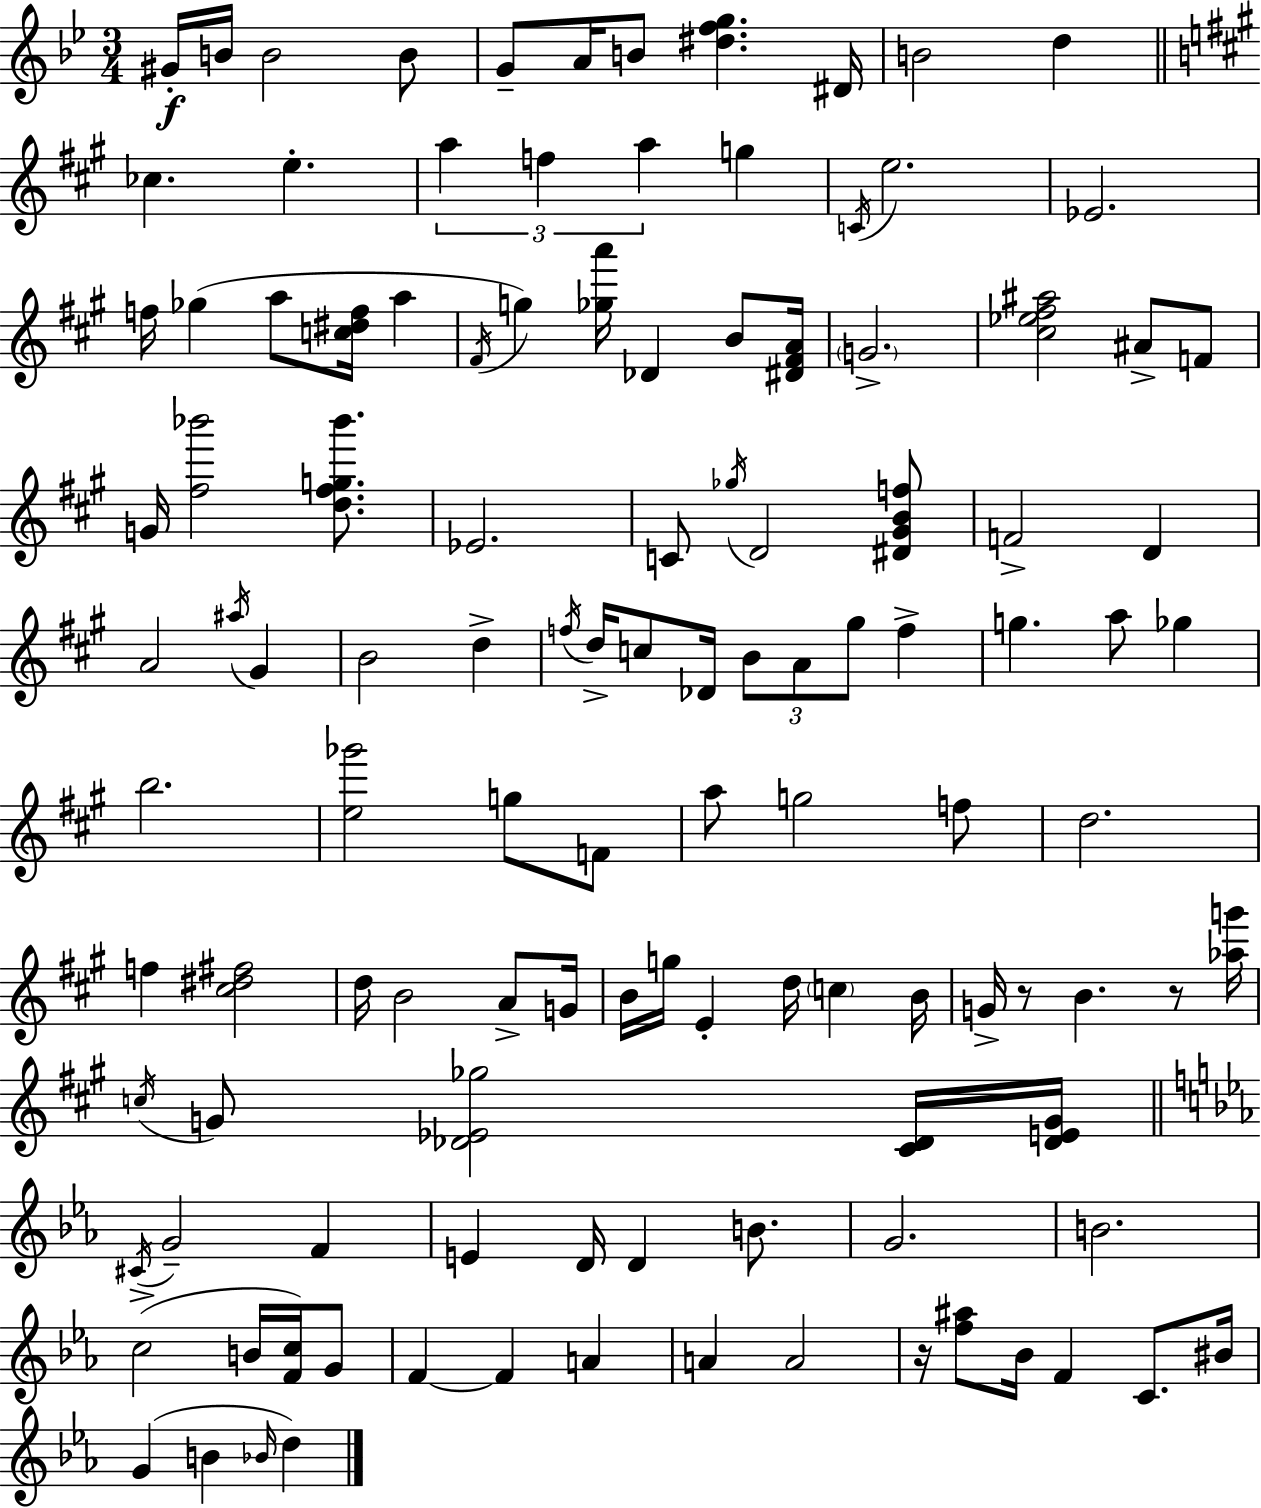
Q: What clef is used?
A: treble